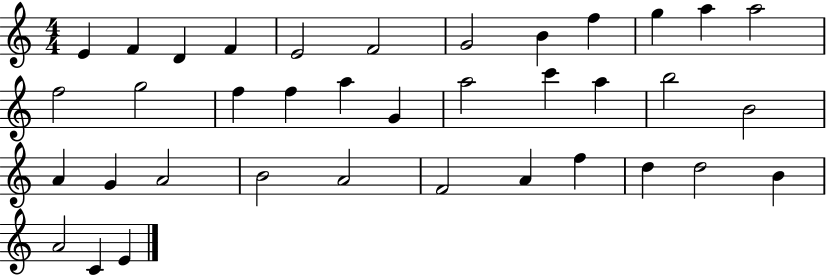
E4/q F4/q D4/q F4/q E4/h F4/h G4/h B4/q F5/q G5/q A5/q A5/h F5/h G5/h F5/q F5/q A5/q G4/q A5/h C6/q A5/q B5/h B4/h A4/q G4/q A4/h B4/h A4/h F4/h A4/q F5/q D5/q D5/h B4/q A4/h C4/q E4/q